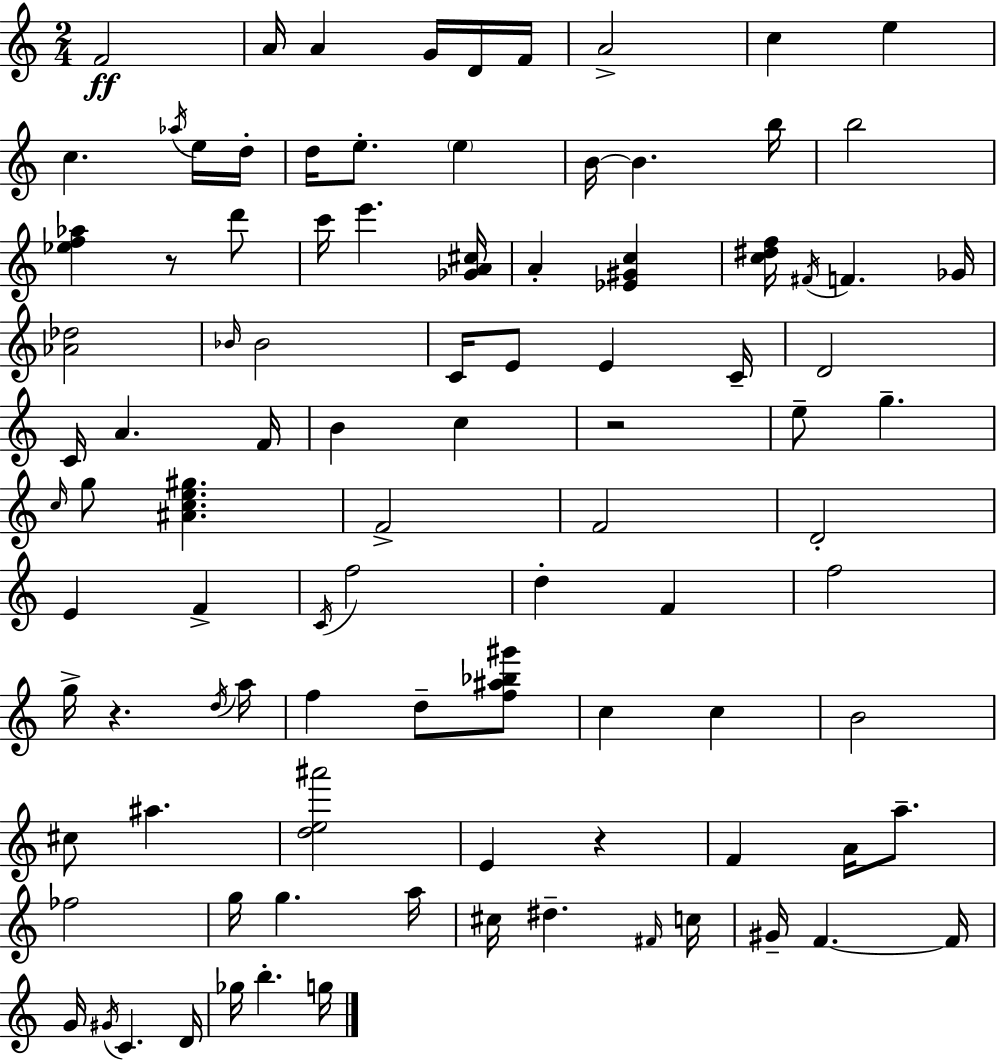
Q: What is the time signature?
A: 2/4